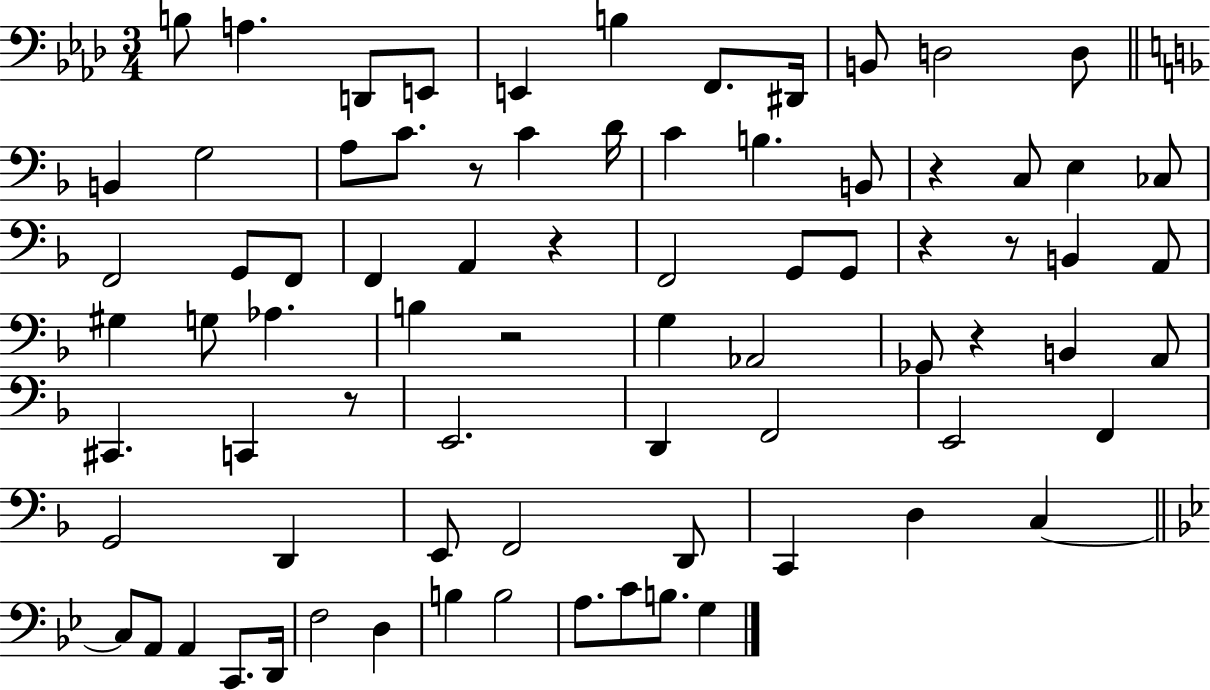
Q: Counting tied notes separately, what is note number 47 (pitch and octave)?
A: F2